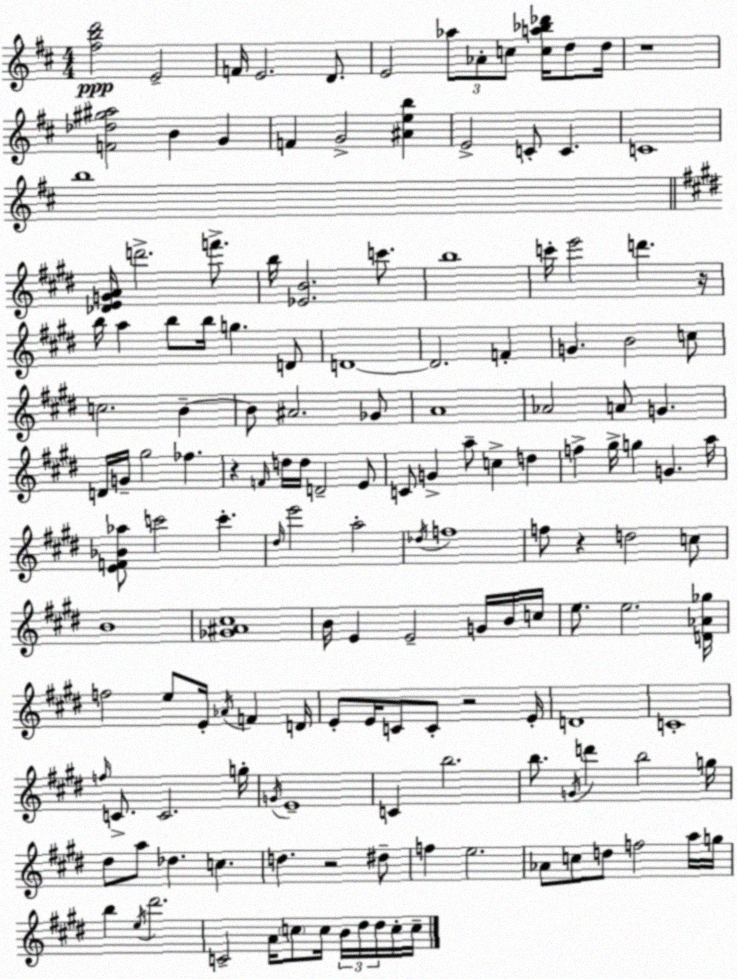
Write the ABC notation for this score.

X:1
T:
M:4/4
L:1/8
K:D
!ppp![fbd']4 !tenuto!E4 | =F/2 E6 D3/2 | E4 (3_a ._A =c [=c=a_b_d']/2 =d =d/2 | z8 |
[=F_d^g^a]4 B2 =G2 | =F2 !accent!G4 [^Aeb]2 | !accent!E4 .=C =C3 | =C8 |
b8 ||
K:E
[_DE=GA]/2 !accent!=d'6 !accent!=f'3/2 | b/2 [_EB]6 =c'3/2 | b8 | .=c'/2 e'4 =d'3 z/2 |
b/2 a2 b b/2 =g3 =D | =D8- | =D6 .=F2 | =G3 B4 =c |
=c6 !tenuto!B2- | B ^A6 _G | A8 | _A4 =A =G3 |
=D/2 !tenuto!=G/2 ^g4 _f3 | z2 {=F/2} =d/2 =d/2 !tenuto!=D4 E | =C !accent!=G2 !tenuto!a !accent!=c2 =d2 | !accent!=f2 !accent!g/2 =g2 =G3 a/2 |
[E=F_B_a] =c'4 .=c'3 | {d/2} e'4 .a4 | {/_d/2} =f8 | =f z2 =d4 =c |
B8 | [_G^Ac]8 | B/2 E2 !tenuto!E4 =G/2 B/2 =c/2 | e3/2 e6 [=D_A_g]/2 |
=f4 e .E/2 {/_A/2} =F2 =D/2 | .E E/2 =C .=C z4 .E/2 | =D8 | .=C8 |
{=f/2} !accent!=C3/2 =C6 .=g/2 | {/=G/2} !tenuto!E8 | =C2 b6 | b3/2 {/=G/2} =d'2 b4 =g/2 |
d a _d3 =c3 | =d3 z4 !tenuto!^d | =f2 e6 | _A =c =d =f4 =a/2 =g/2 |
b2 {/e/2} d'6 | !tenuto!=C4 A/2 =c =c/2 (3B/2 d/2 d/2 .=c/2 !tenuto!=c/2 |]